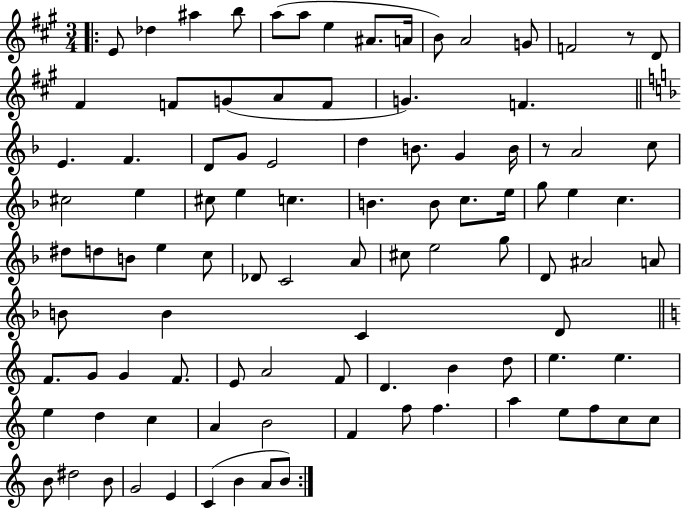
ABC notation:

X:1
T:
M:3/4
L:1/8
K:A
|: E _d2 ^a2 b | (a a e2 ^A3/2 =A/2 | B) A4 =G | =F4 z D |
F2 =F (=G A =F | =G3) =F3 ||
K:F
E3 F3 | D G E4 | d2 =B3/2 G2 =B/2 | z A4 c |
^c4 e2 | ^c e2 =c3 | =B3 =B c3/2 e/2 | g e2 c3 |
^d =d =B e2 c | _D C4 A | ^c e4 g | D ^A4 =A |
=B =B2 C2 D ||
K:Am
F3/2 G G2 F3/2 | E A4 F | D3 B2 d | e3 e3 |
e2 d2 c2 | A2 B4 | F2 f f3 | a2 e f c c |
B ^d4 B | G4 E2 | (C2 B2 A B) :|